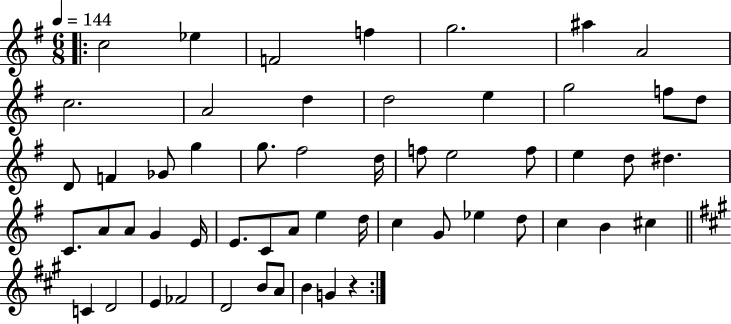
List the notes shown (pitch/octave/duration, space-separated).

C5/h Eb5/q F4/h F5/q G5/h. A#5/q A4/h C5/h. A4/h D5/q D5/h E5/q G5/h F5/e D5/e D4/e F4/q Gb4/e G5/q G5/e. F#5/h D5/s F5/e E5/h F5/e E5/q D5/e D#5/q. C4/e. A4/e A4/e G4/q E4/s E4/e. C4/e A4/e E5/q D5/s C5/q G4/e Eb5/q D5/e C5/q B4/q C#5/q C4/q D4/h E4/q Fb4/h D4/h B4/e A4/e B4/q G4/q R/q